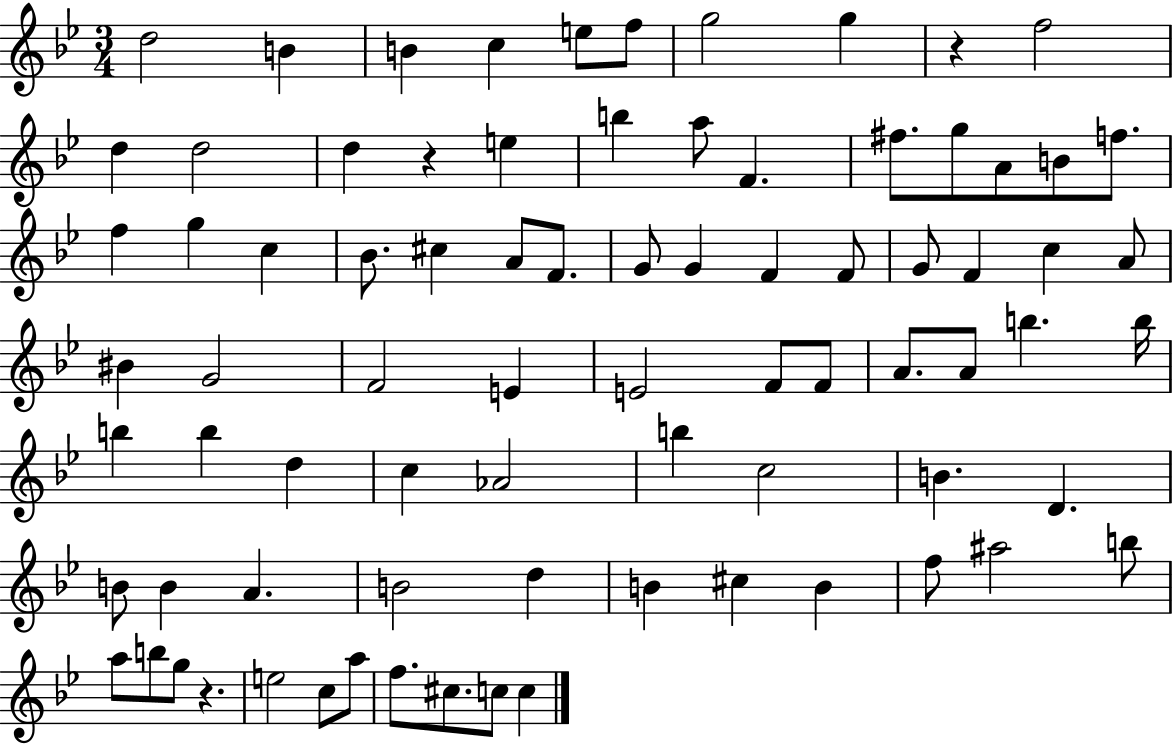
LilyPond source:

{
  \clef treble
  \numericTimeSignature
  \time 3/4
  \key bes \major
  d''2 b'4 | b'4 c''4 e''8 f''8 | g''2 g''4 | r4 f''2 | \break d''4 d''2 | d''4 r4 e''4 | b''4 a''8 f'4. | fis''8. g''8 a'8 b'8 f''8. | \break f''4 g''4 c''4 | bes'8. cis''4 a'8 f'8. | g'8 g'4 f'4 f'8 | g'8 f'4 c''4 a'8 | \break bis'4 g'2 | f'2 e'4 | e'2 f'8 f'8 | a'8. a'8 b''4. b''16 | \break b''4 b''4 d''4 | c''4 aes'2 | b''4 c''2 | b'4. d'4. | \break b'8 b'4 a'4. | b'2 d''4 | b'4 cis''4 b'4 | f''8 ais''2 b''8 | \break a''8 b''8 g''8 r4. | e''2 c''8 a''8 | f''8. cis''8. c''8 c''4 | \bar "|."
}